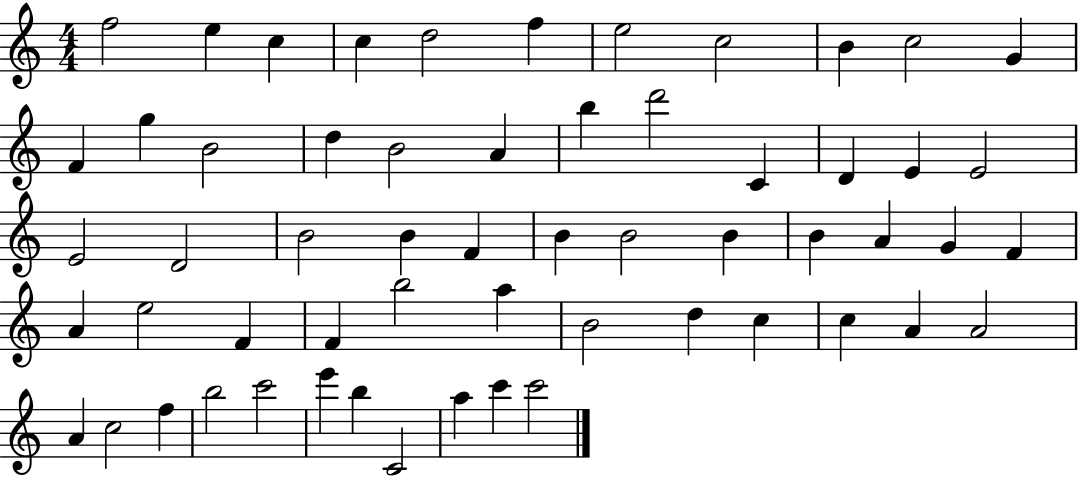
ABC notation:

X:1
T:
M:4/4
L:1/8
K:C
f4 e2 c2 | c2 d4 f2 | e4 c4 | B2 c4 G2 |
F2 g2 B4 | d2 B4 A2 | b2 d'4 C2 | D2 E2 E4 |
E4 D4 | B4 B2 F2 | B2 B4 B2 | B2 A2 G2 F2 |
A2 e4 F2 | F2 b4 a2 | B4 d2 c2 | c2 A2 A4 |
A2 c4 f2 | b4 c'4 | e'2 b2 C4 | a2 c'2 c'4 |]